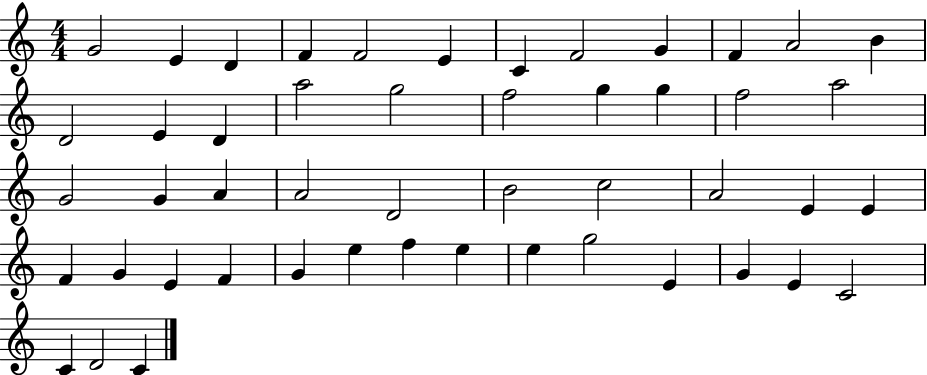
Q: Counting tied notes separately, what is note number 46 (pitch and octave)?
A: C4